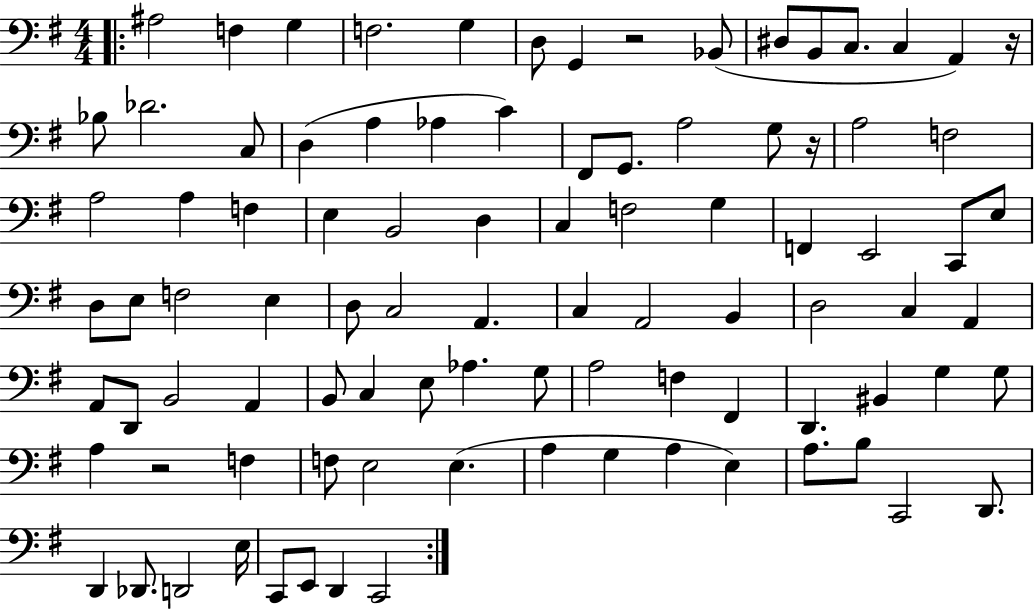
{
  \clef bass
  \numericTimeSignature
  \time 4/4
  \key g \major
  \repeat volta 2 { \bar ".|:" ais2 f4 g4 | f2. g4 | d8 g,4 r2 bes,8( | dis8 b,8 c8. c4 a,4) r16 | \break bes8 des'2. c8 | d4( a4 aes4 c'4) | fis,8 g,8. a2 g8 r16 | a2 f2 | \break a2 a4 f4 | e4 b,2 d4 | c4 f2 g4 | f,4 e,2 c,8 e8 | \break d8 e8 f2 e4 | d8 c2 a,4. | c4 a,2 b,4 | d2 c4 a,4 | \break a,8 d,8 b,2 a,4 | b,8 c4 e8 aes4. g8 | a2 f4 fis,4 | d,4. bis,4 g4 g8 | \break a4 r2 f4 | f8 e2 e4.( | a4 g4 a4 e4) | a8. b8 c,2 d,8. | \break d,4 des,8. d,2 e16 | c,8 e,8 d,4 c,2 | }
}